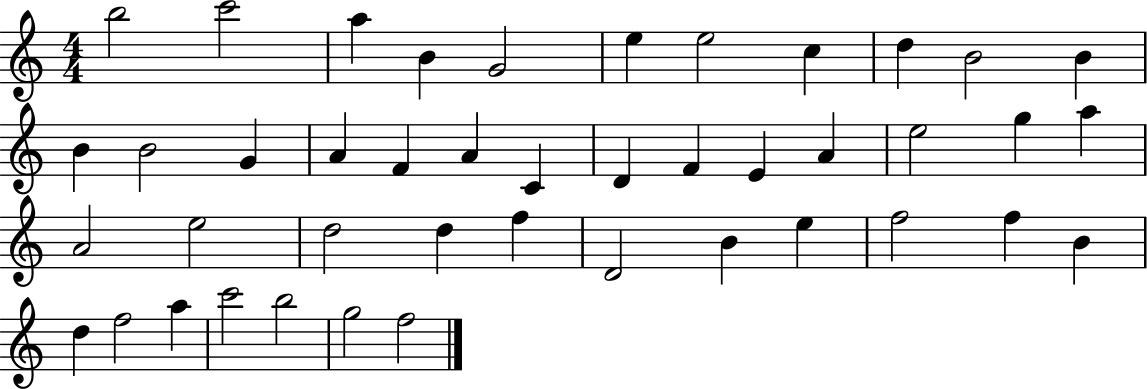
B5/h C6/h A5/q B4/q G4/h E5/q E5/h C5/q D5/q B4/h B4/q B4/q B4/h G4/q A4/q F4/q A4/q C4/q D4/q F4/q E4/q A4/q E5/h G5/q A5/q A4/h E5/h D5/h D5/q F5/q D4/h B4/q E5/q F5/h F5/q B4/q D5/q F5/h A5/q C6/h B5/h G5/h F5/h